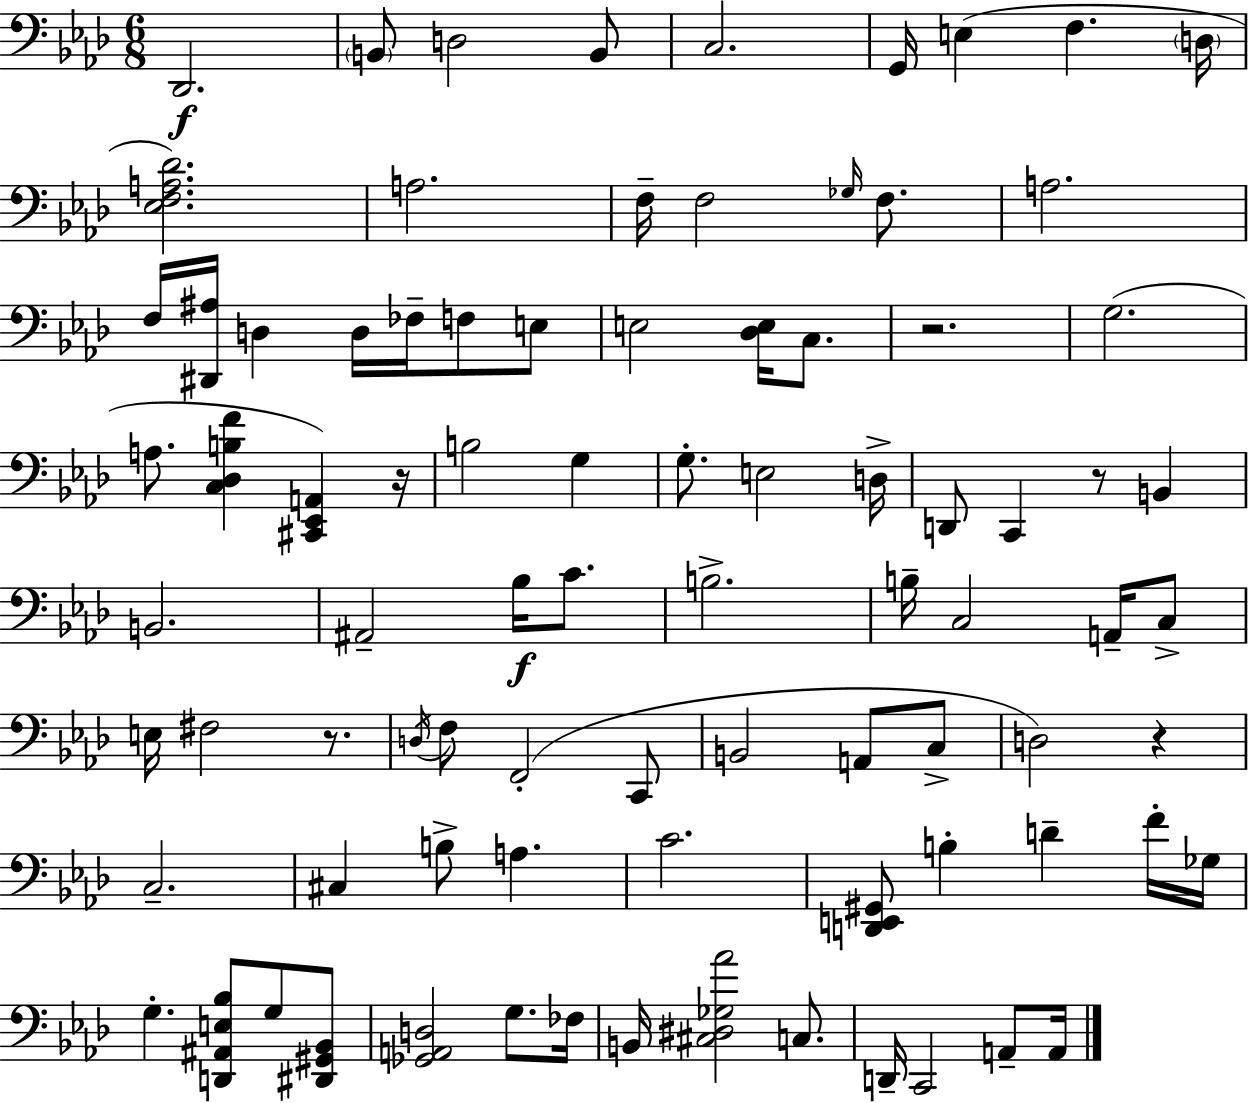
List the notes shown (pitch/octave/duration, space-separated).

Db2/h. B2/e D3/h B2/e C3/h. G2/s E3/q F3/q. D3/s [Eb3,F3,A3,Db4]/h. A3/h. F3/s F3/h {Gb3/s} F3/e. A3/h. F3/s [D#2,A#3]/s D3/q D3/s Fb3/s F3/e E3/e E3/h [Db3,E3]/s C3/e. R/h. G3/h. A3/e. [C3,Db3,B3,F4]/q [C#2,Eb2,A2]/q R/s B3/h G3/q G3/e. E3/h D3/s D2/e C2/q R/e B2/q B2/h. A#2/h Bb3/s C4/e. B3/h. B3/s C3/h A2/s C3/e E3/s F#3/h R/e. {D3/s} F3/e F2/h C2/e B2/h A2/e C3/e D3/h R/q C3/h. C#3/q B3/e A3/q. C4/h. [D2,E2,G#2]/e B3/q D4/q F4/s Gb3/s G3/q. [D2,A#2,E3,Bb3]/e G3/e [D#2,G#2,Bb2]/e [Gb2,A2,D3]/h G3/e. Fb3/s B2/s [C#3,D#3,Gb3,Ab4]/h C3/e. D2/s C2/h A2/e A2/s